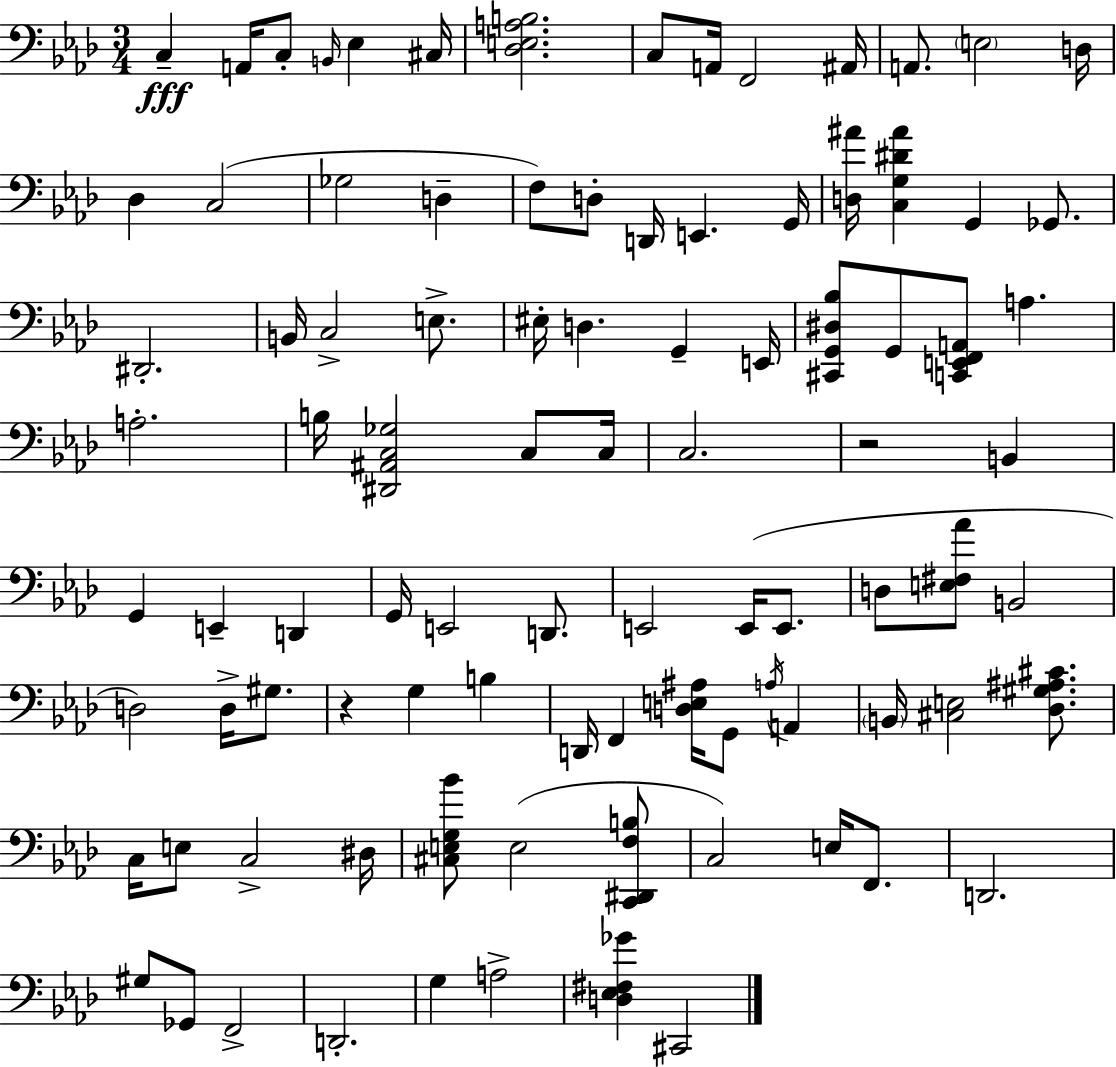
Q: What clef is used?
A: bass